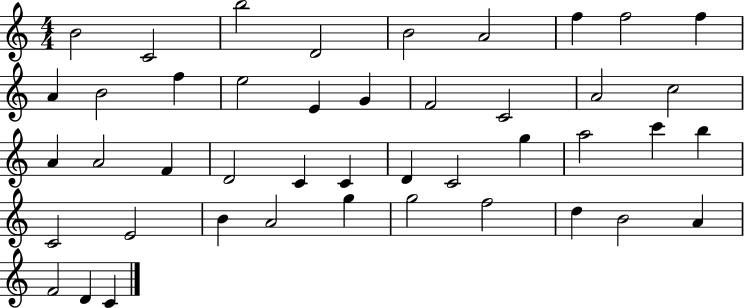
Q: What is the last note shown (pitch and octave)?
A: C4